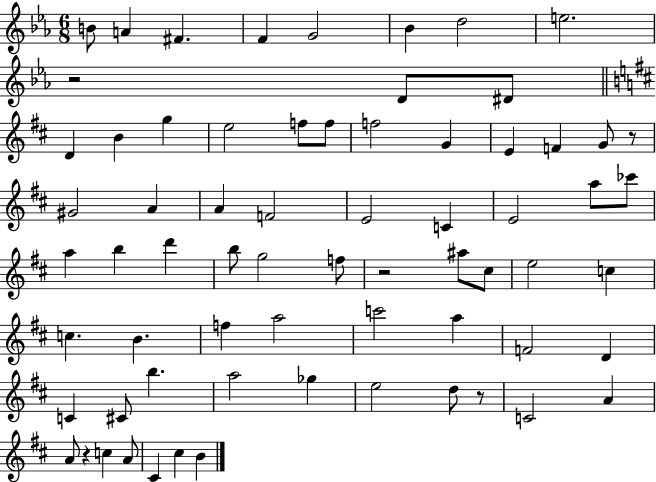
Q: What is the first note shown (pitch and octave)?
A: B4